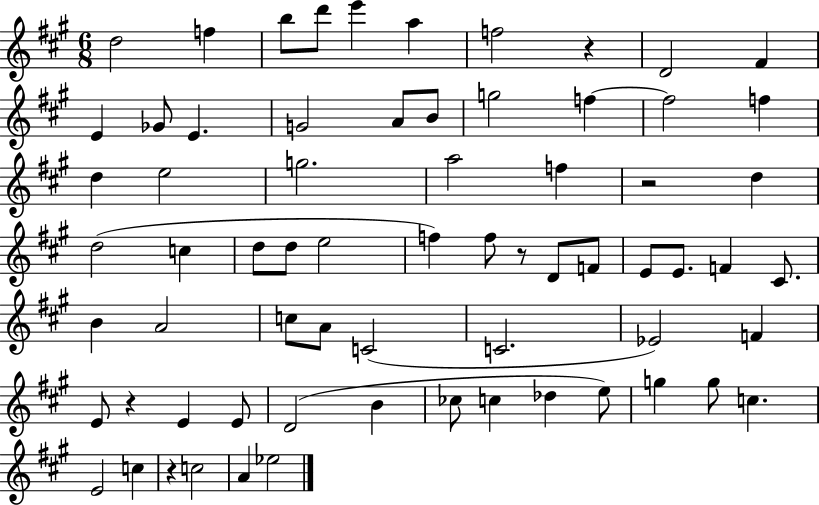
D5/h F5/q B5/e D6/e E6/q A5/q F5/h R/q D4/h F#4/q E4/q Gb4/e E4/q. G4/h A4/e B4/e G5/h F5/q F5/h F5/q D5/q E5/h G5/h. A5/h F5/q R/h D5/q D5/h C5/q D5/e D5/e E5/h F5/q F5/e R/e D4/e F4/e E4/e E4/e. F4/q C#4/e. B4/q A4/h C5/e A4/e C4/h C4/h. Eb4/h F4/q E4/e R/q E4/q E4/e D4/h B4/q Cb5/e C5/q Db5/q E5/e G5/q G5/e C5/q. E4/h C5/q R/q C5/h A4/q Eb5/h